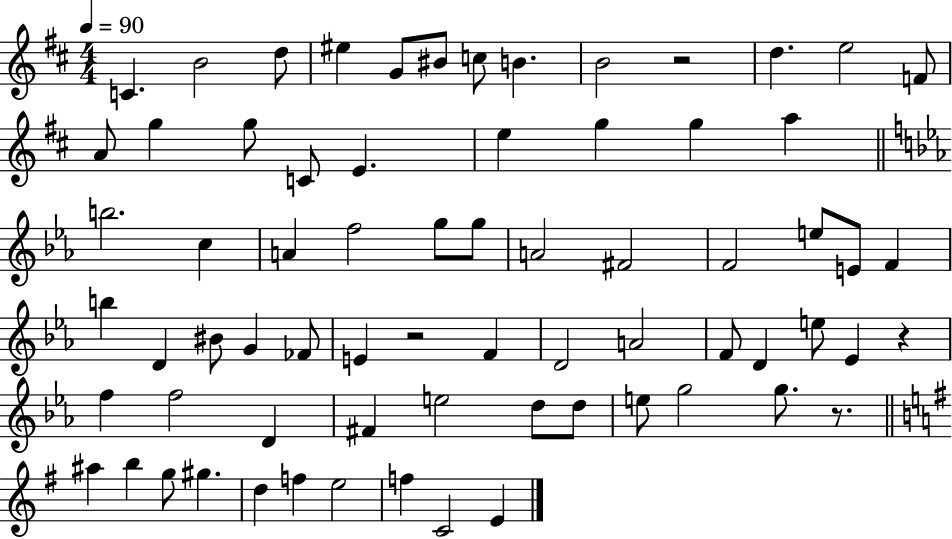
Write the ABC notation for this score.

X:1
T:
M:4/4
L:1/8
Q:1/4=90
K:D
=C3 B4 d | ^e2 G ^B =c =B3 | B4 z4 | d3 e4 =F |
A g2 g =C E3 | e2 g2 g2 a2 ||
K:Eb
=b6 c2 | =A2 f4 g g | =A4 ^F4 | F4 =e =E F2 |
=b2 D2 ^B G2 _F | =E2 z4 F2 | D4 =A4 | F D2 =e _E2 z2 |
f2 f4 D2 | ^F2 =e4 d d | =e g4 g3/2 z3/2 ||
K:G
^a2 b2 g ^g3 | d2 =f2 e4 | =f2 C4 E2 |]